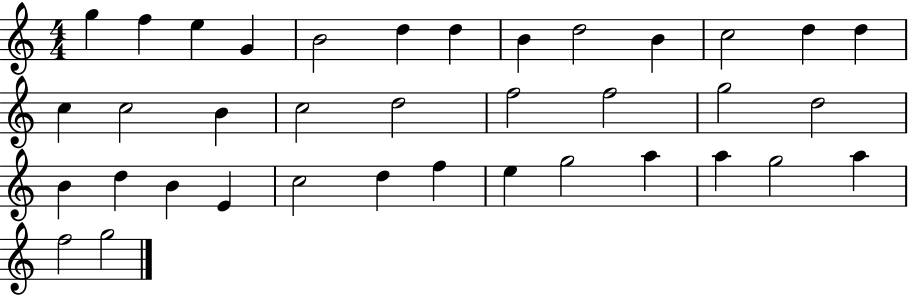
G5/q F5/q E5/q G4/q B4/h D5/q D5/q B4/q D5/h B4/q C5/h D5/q D5/q C5/q C5/h B4/q C5/h D5/h F5/h F5/h G5/h D5/h B4/q D5/q B4/q E4/q C5/h D5/q F5/q E5/q G5/h A5/q A5/q G5/h A5/q F5/h G5/h